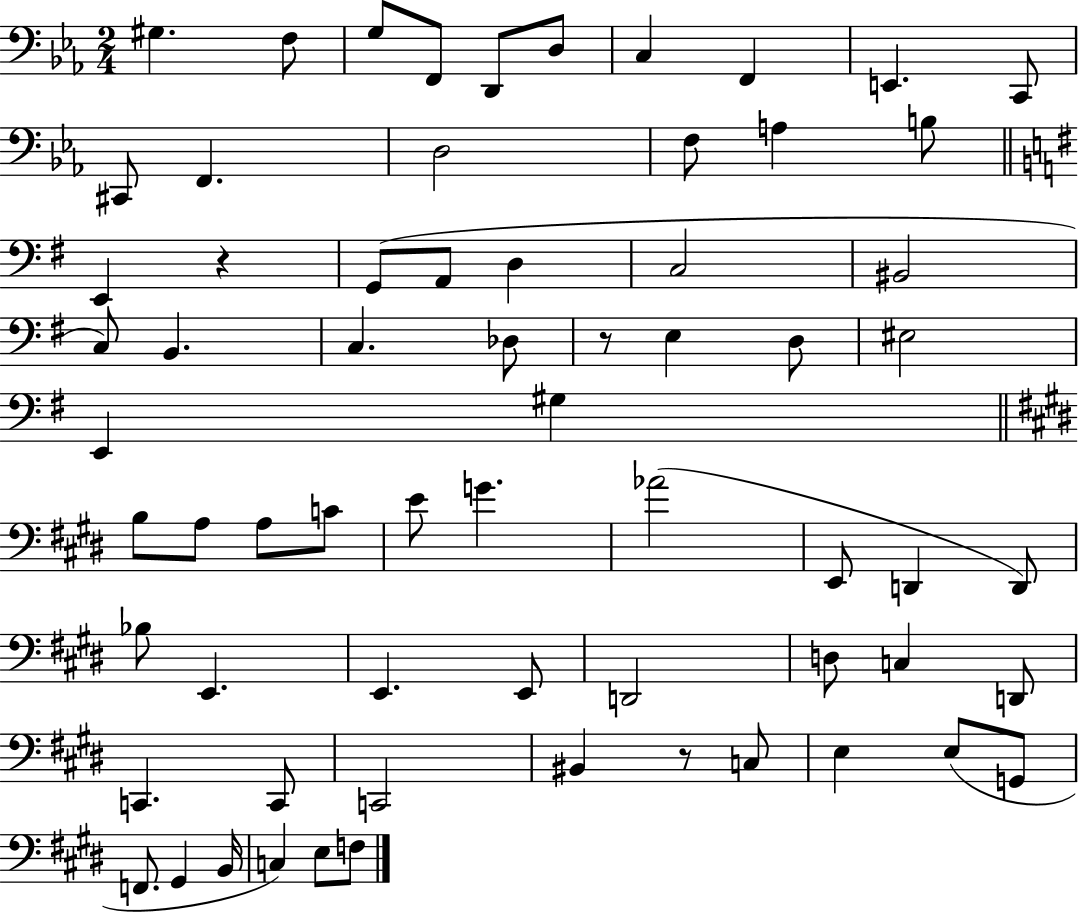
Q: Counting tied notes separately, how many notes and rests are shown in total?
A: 66